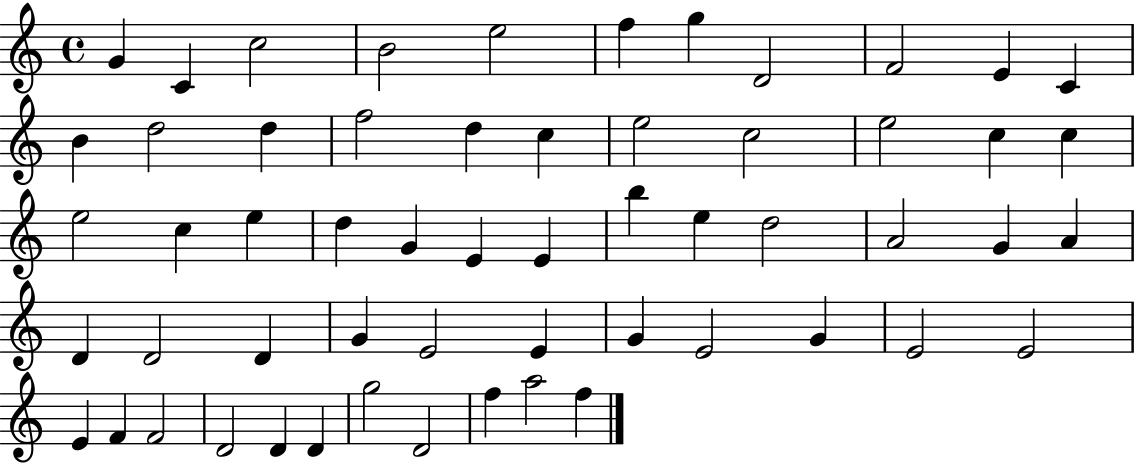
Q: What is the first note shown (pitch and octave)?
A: G4